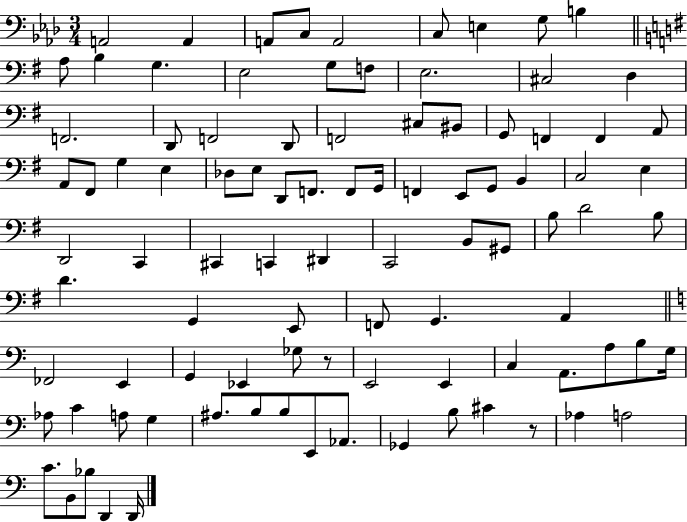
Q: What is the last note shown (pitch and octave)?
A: D2